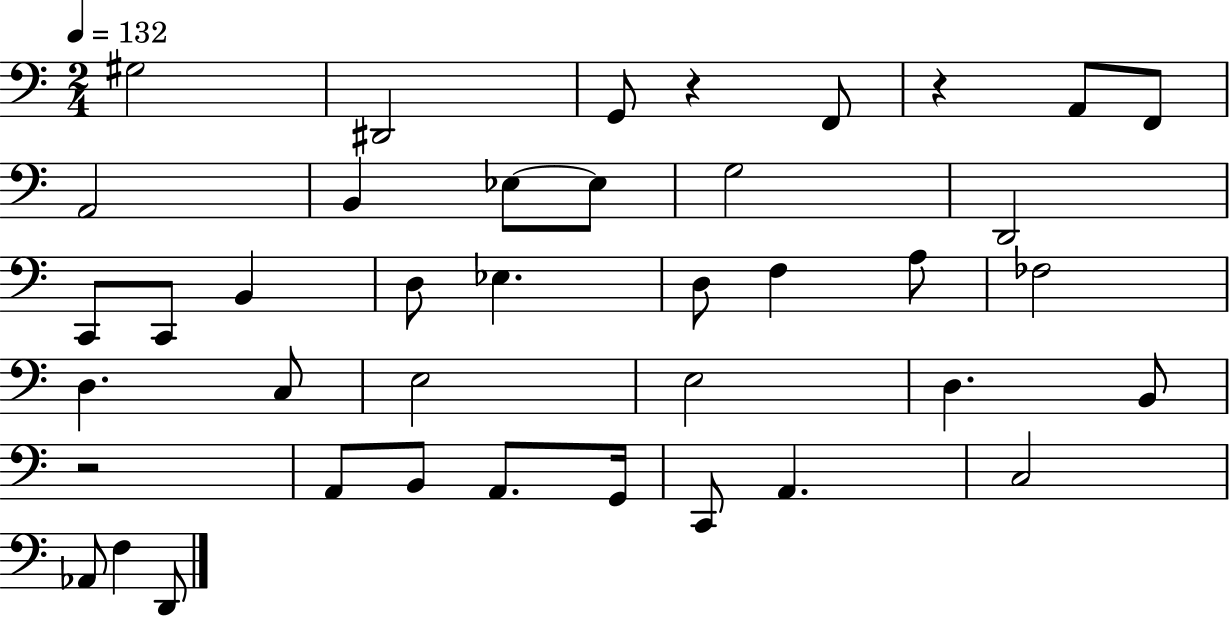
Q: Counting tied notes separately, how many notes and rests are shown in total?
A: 40